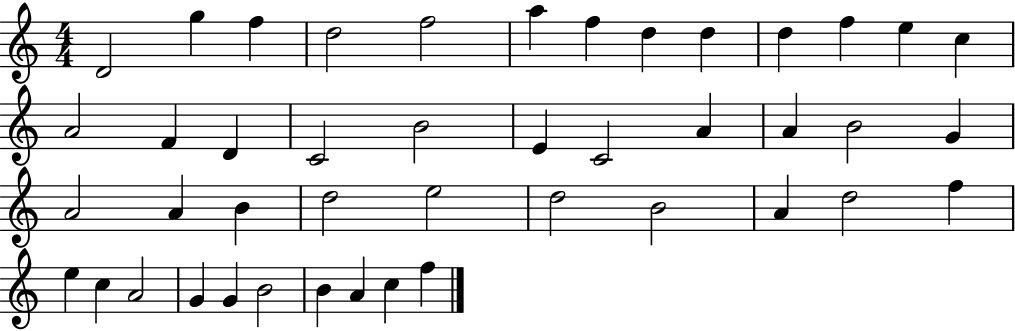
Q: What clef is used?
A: treble